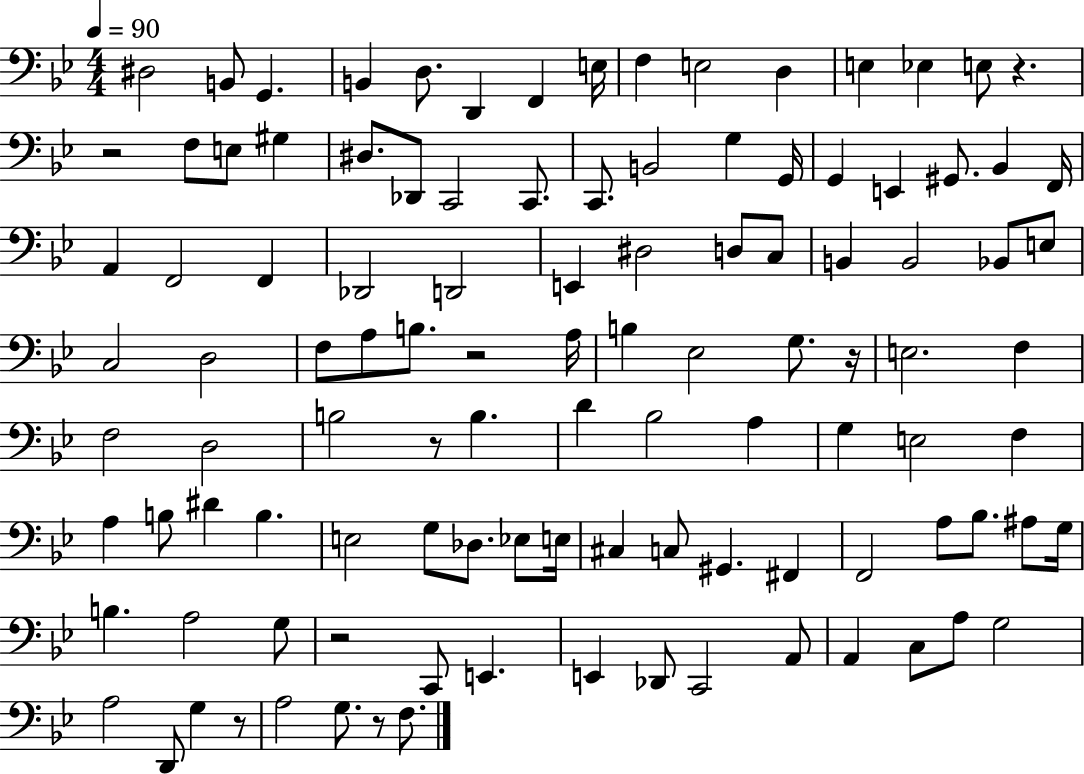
X:1
T:
M:4/4
L:1/8
Q:1/4=90
K:Bb clef=bass
^D,4 =B,, G,,3 | =B,,2 D,3/2 D,,2 F,,2 =E,/2 | F,2 =E,4 D,2 | =E,2 _E,2 =E, z3 |
z4 F, =E, ^G,2 | ^D,3/2 _D,, C,,4 C,,3/2 | C,,3/2 =B,,4 G,2 G,,/2 | G,,2 =E,,2 ^G,,3/2 B,,2 F,,/2 |
A,,2 F,,4 F,,2 | _D,,4 =D,,4 | =E,,2 ^D,4 =D, C, | =B,,2 =B,,4 _B,, =E, |
C,4 D,4 | F, A, =B,3/2 z4 A,/2 | =B,2 E,4 G,3/2 z/2 | =E,6 F,2 |
F,4 D,4 | =B,4 z =B,3 | D2 B,4 A,2 | G,2 =E,4 F,2 |
A,2 =B, ^D2 =B,3 | =E,4 G, _D,3/2 _E, =E,/2 | ^C,2 =C, ^G,,3 ^F,,2 | F,,4 A, B,3/2 ^A, G,/2 |
=B,3 A,4 G, | z4 C,, =E,,3 | =E,,2 _D,, C,,4 A,, | A,,2 C, A, G,4 |
A,4 D,, G,2 z | A,4 G,3/2 z F,3/2 |]